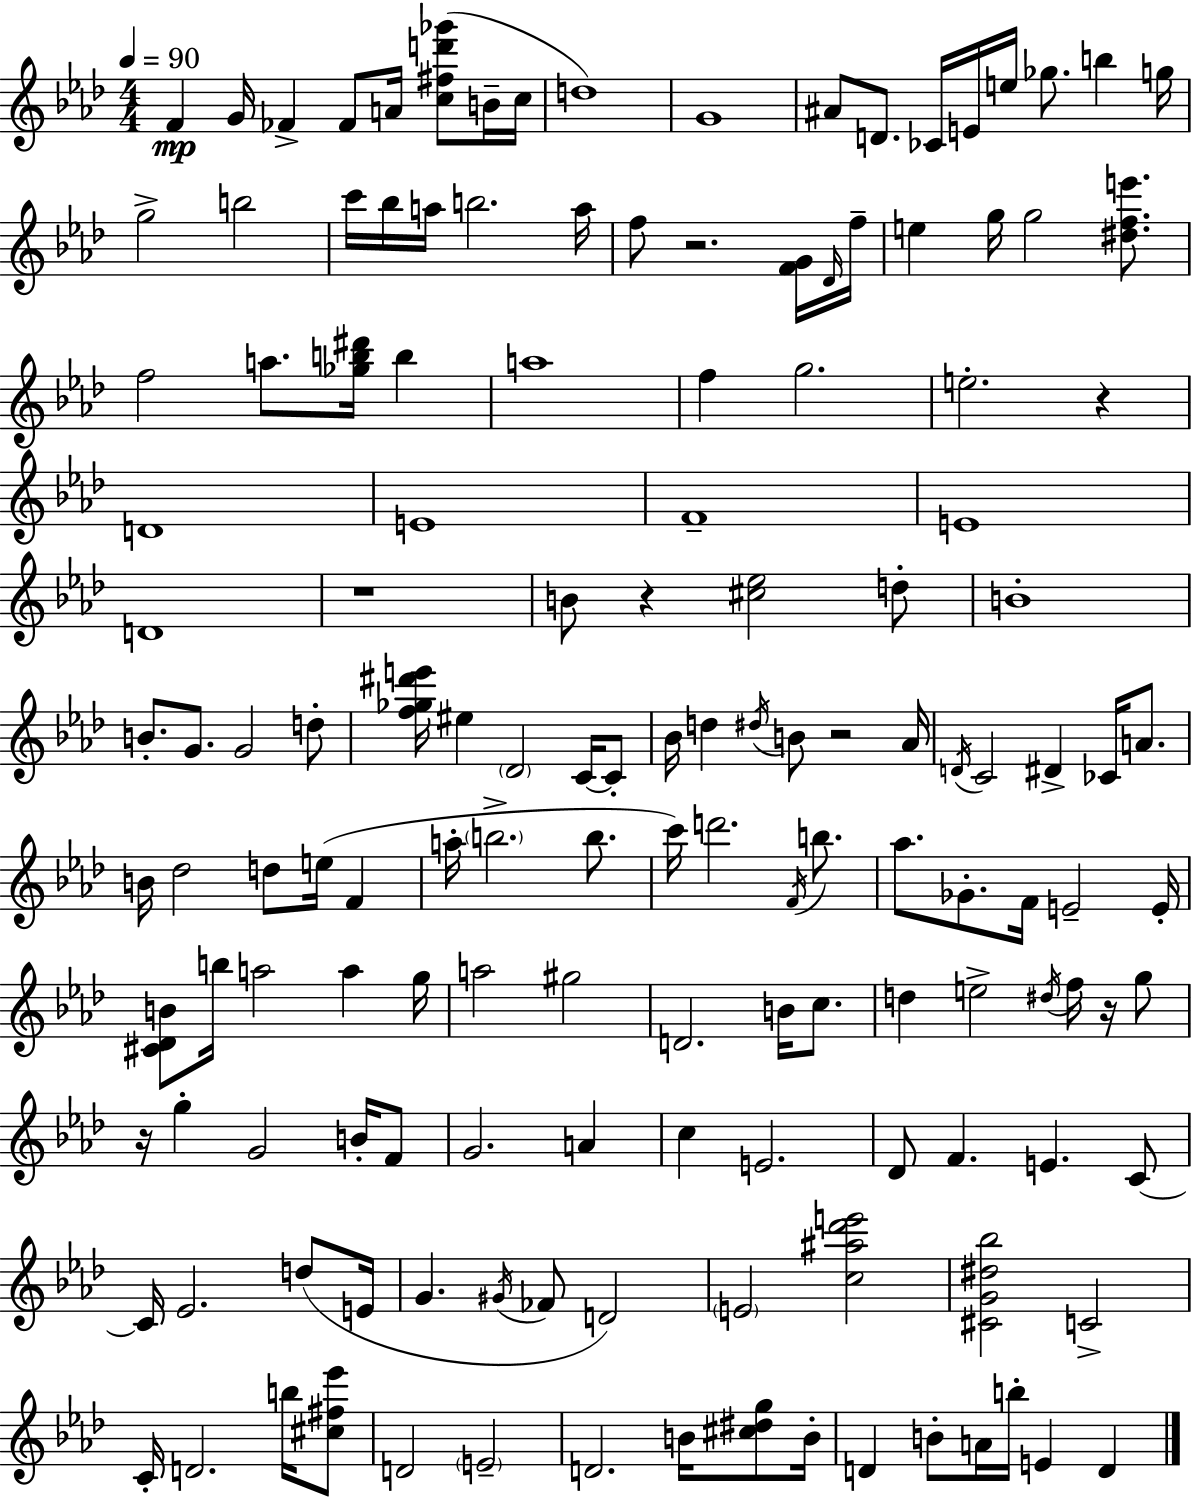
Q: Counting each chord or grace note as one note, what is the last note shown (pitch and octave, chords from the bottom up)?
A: D4